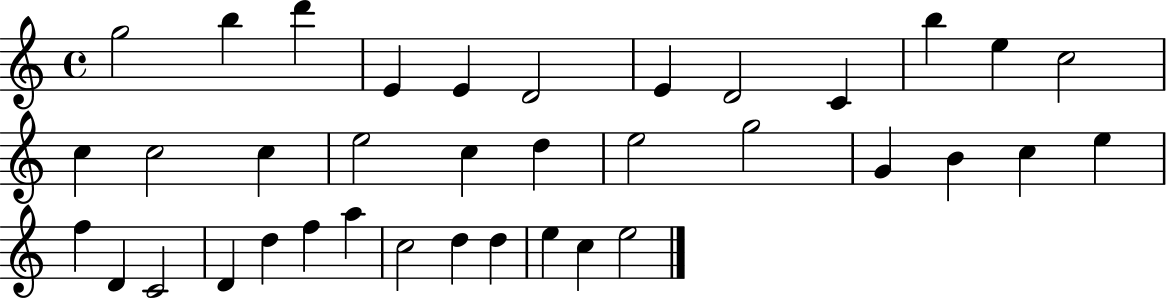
G5/h B5/q D6/q E4/q E4/q D4/h E4/q D4/h C4/q B5/q E5/q C5/h C5/q C5/h C5/q E5/h C5/q D5/q E5/h G5/h G4/q B4/q C5/q E5/q F5/q D4/q C4/h D4/q D5/q F5/q A5/q C5/h D5/q D5/q E5/q C5/q E5/h